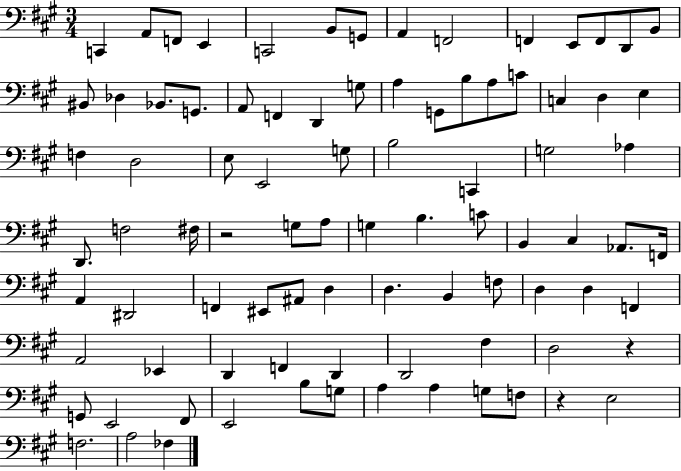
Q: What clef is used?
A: bass